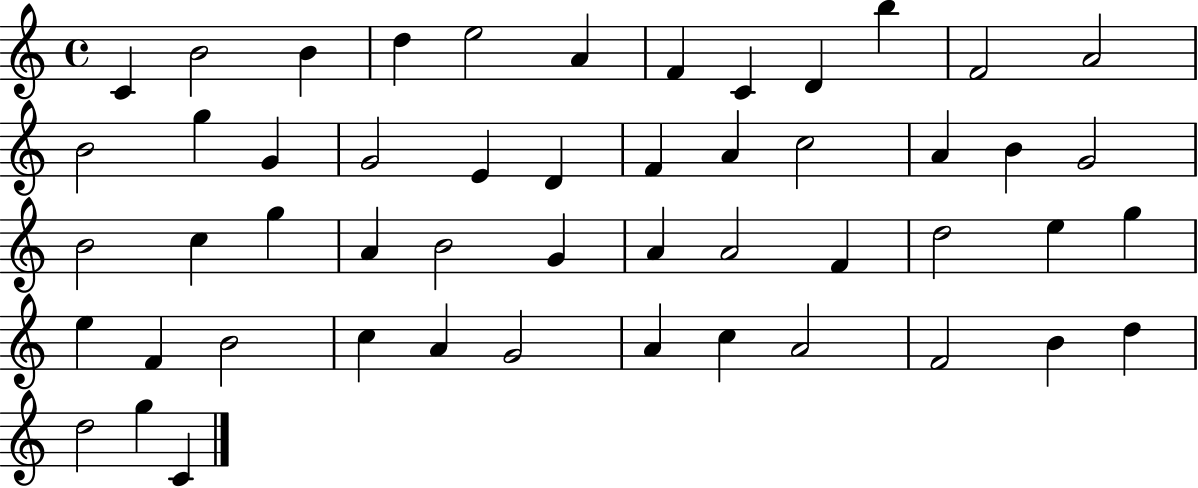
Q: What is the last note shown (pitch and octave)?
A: C4